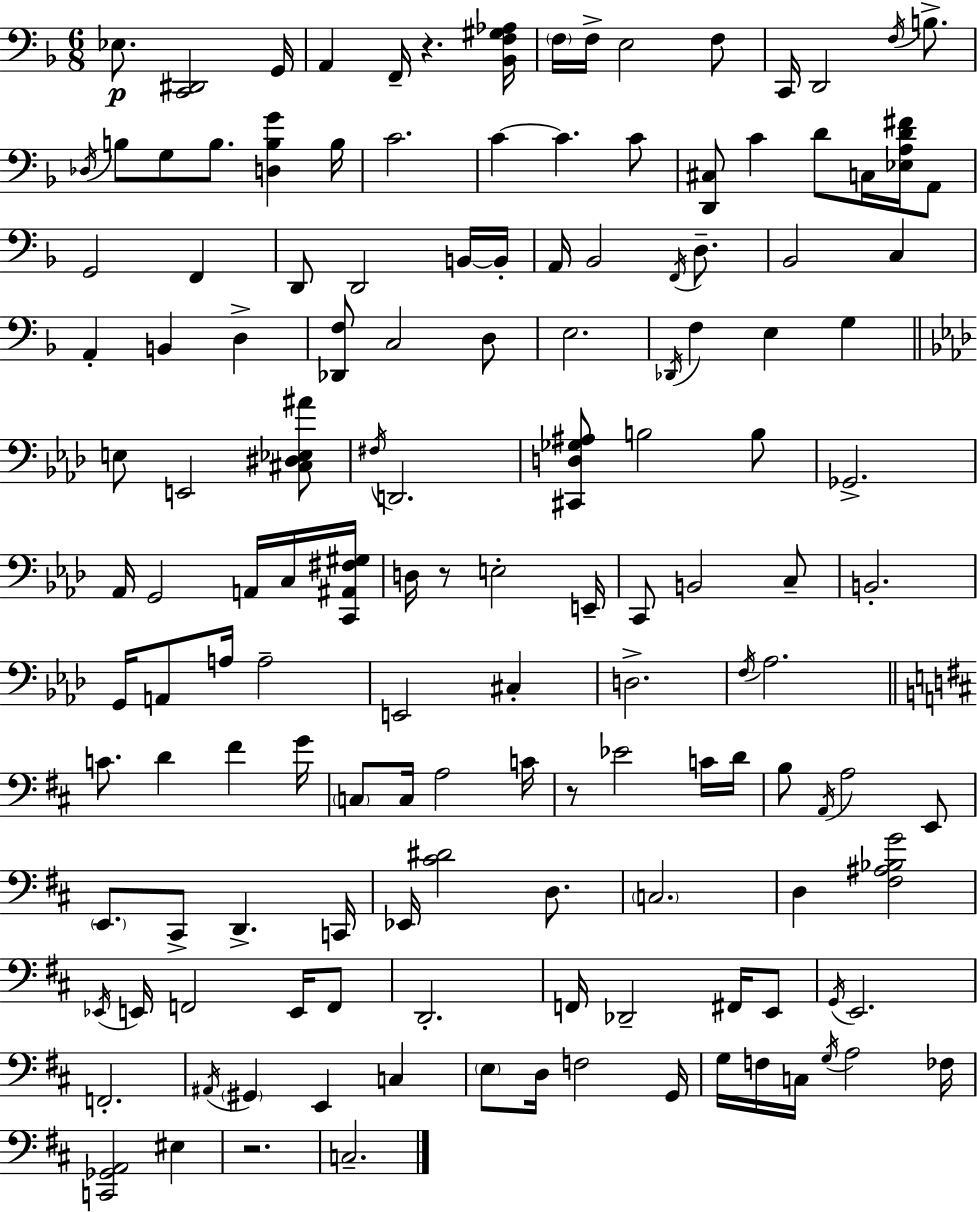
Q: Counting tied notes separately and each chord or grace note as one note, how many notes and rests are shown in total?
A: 142